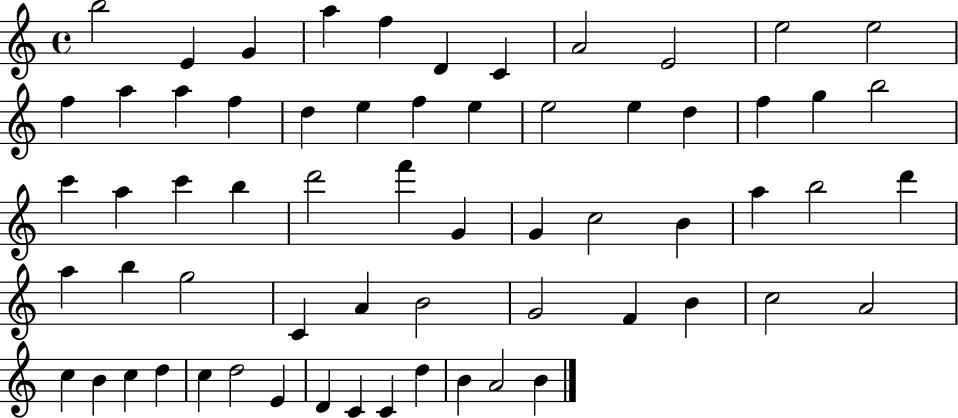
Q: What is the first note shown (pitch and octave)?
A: B5